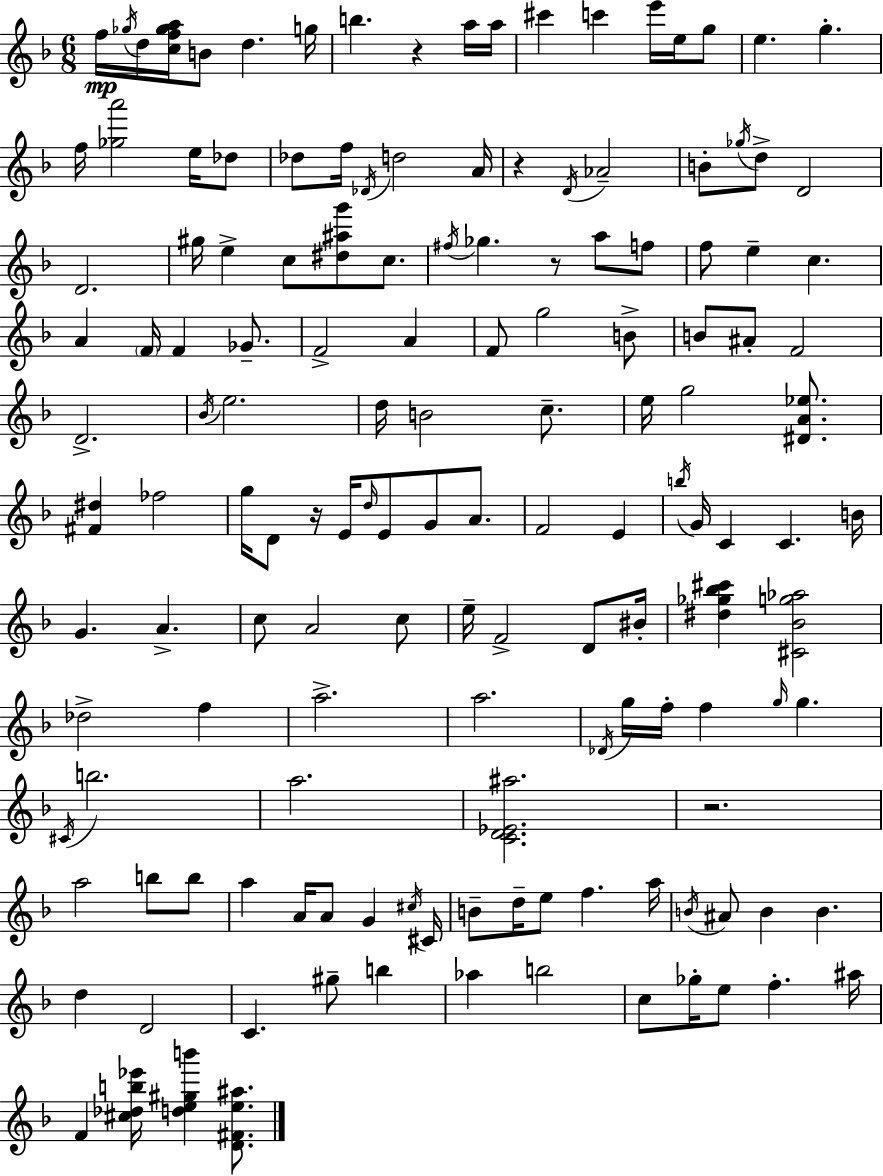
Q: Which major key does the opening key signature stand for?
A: F major